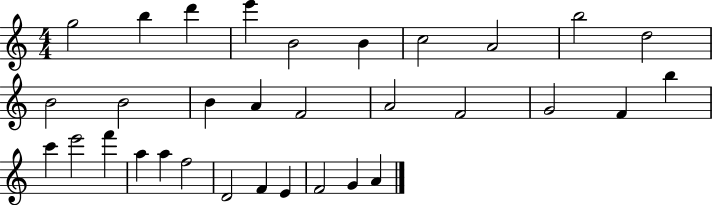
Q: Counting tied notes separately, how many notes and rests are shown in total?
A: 32